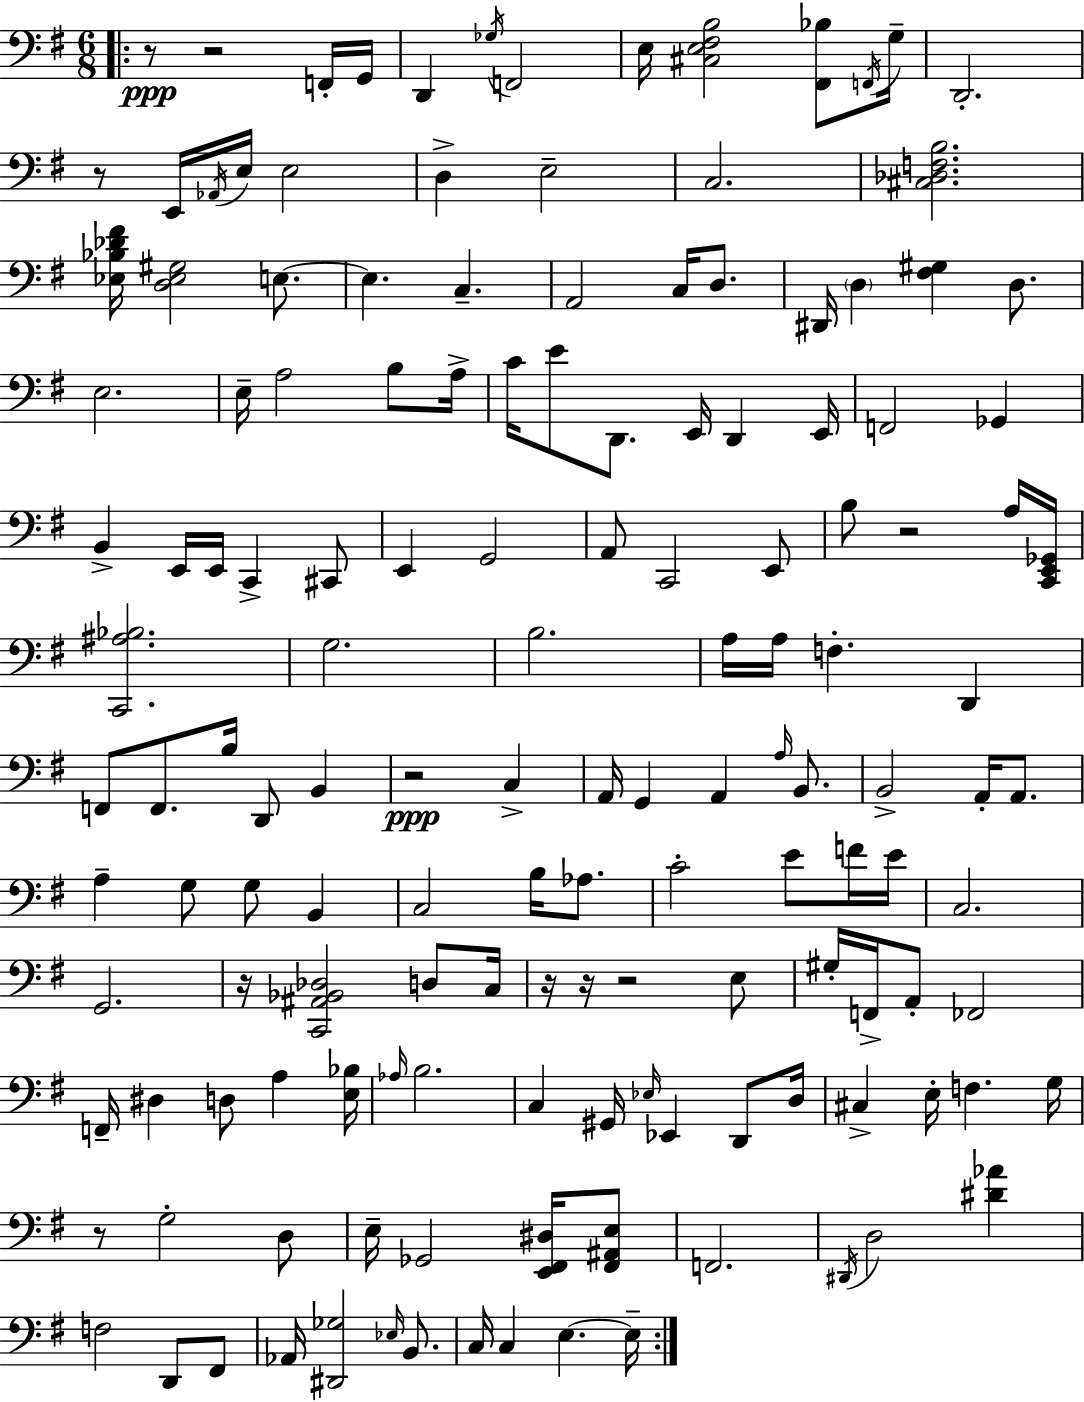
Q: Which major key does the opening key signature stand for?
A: G major